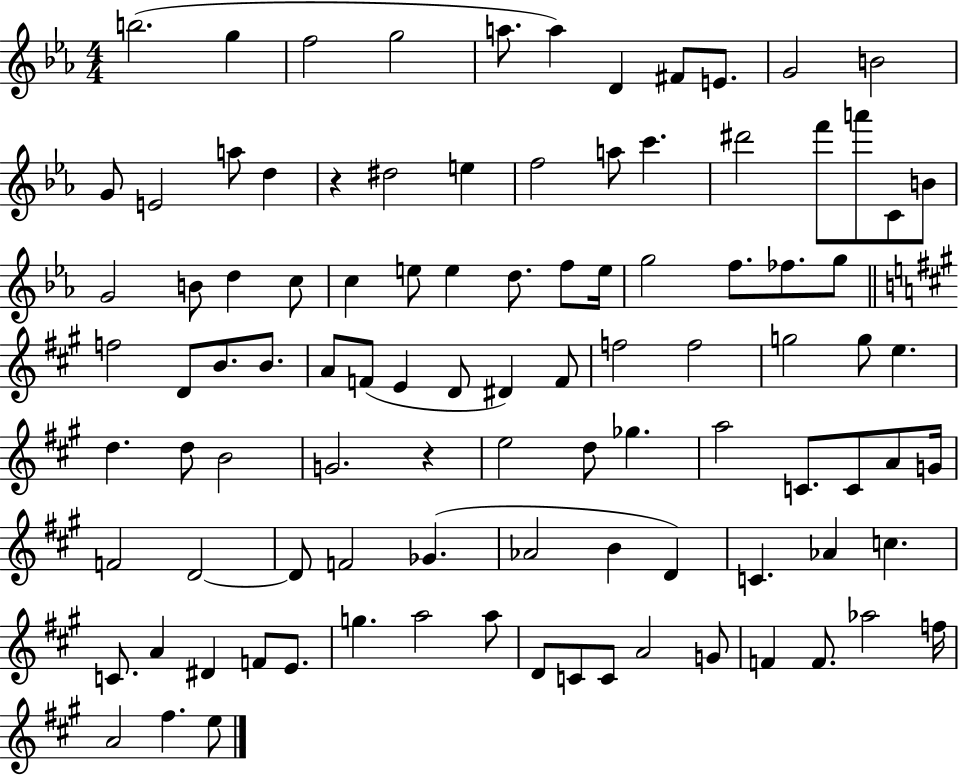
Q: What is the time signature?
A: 4/4